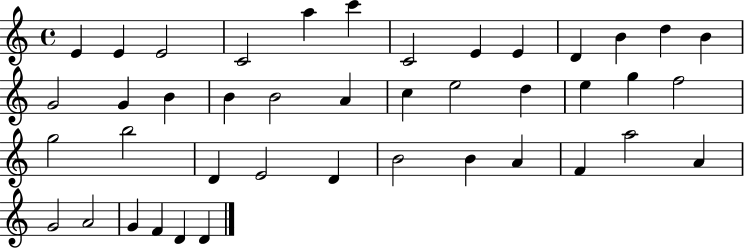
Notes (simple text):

E4/q E4/q E4/h C4/h A5/q C6/q C4/h E4/q E4/q D4/q B4/q D5/q B4/q G4/h G4/q B4/q B4/q B4/h A4/q C5/q E5/h D5/q E5/q G5/q F5/h G5/h B5/h D4/q E4/h D4/q B4/h B4/q A4/q F4/q A5/h A4/q G4/h A4/h G4/q F4/q D4/q D4/q